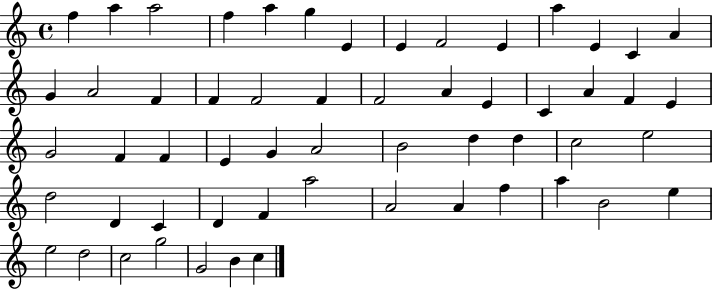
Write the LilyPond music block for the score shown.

{
  \clef treble
  \time 4/4
  \defaultTimeSignature
  \key c \major
  f''4 a''4 a''2 | f''4 a''4 g''4 e'4 | e'4 f'2 e'4 | a''4 e'4 c'4 a'4 | \break g'4 a'2 f'4 | f'4 f'2 f'4 | f'2 a'4 e'4 | c'4 a'4 f'4 e'4 | \break g'2 f'4 f'4 | e'4 g'4 a'2 | b'2 d''4 d''4 | c''2 e''2 | \break d''2 d'4 c'4 | d'4 f'4 a''2 | a'2 a'4 f''4 | a''4 b'2 e''4 | \break e''2 d''2 | c''2 g''2 | g'2 b'4 c''4 | \bar "|."
}